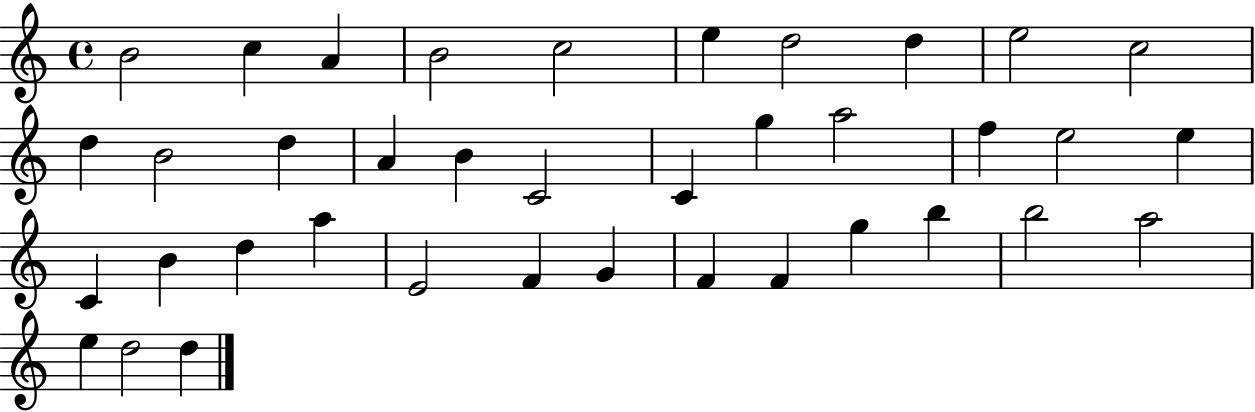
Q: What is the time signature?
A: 4/4